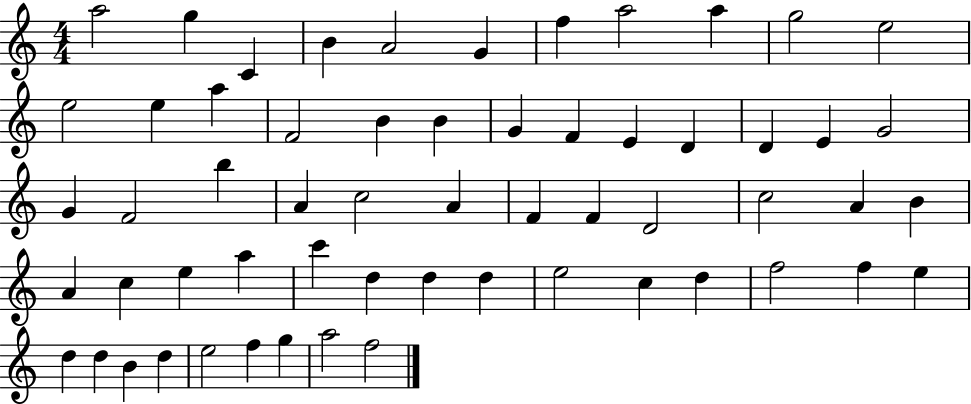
A5/h G5/q C4/q B4/q A4/h G4/q F5/q A5/h A5/q G5/h E5/h E5/h E5/q A5/q F4/h B4/q B4/q G4/q F4/q E4/q D4/q D4/q E4/q G4/h G4/q F4/h B5/q A4/q C5/h A4/q F4/q F4/q D4/h C5/h A4/q B4/q A4/q C5/q E5/q A5/q C6/q D5/q D5/q D5/q E5/h C5/q D5/q F5/h F5/q E5/q D5/q D5/q B4/q D5/q E5/h F5/q G5/q A5/h F5/h